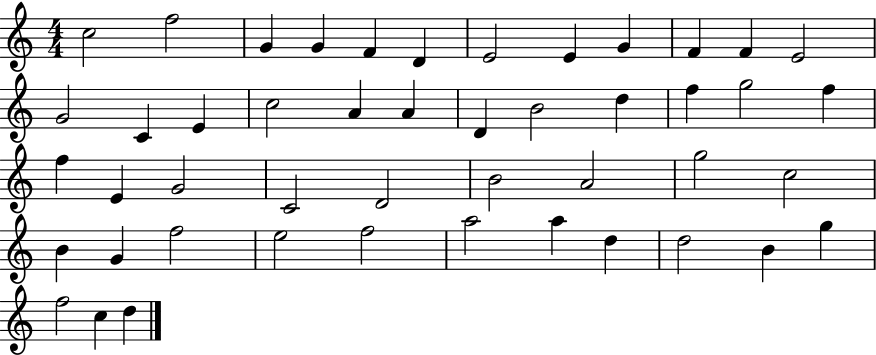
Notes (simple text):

C5/h F5/h G4/q G4/q F4/q D4/q E4/h E4/q G4/q F4/q F4/q E4/h G4/h C4/q E4/q C5/h A4/q A4/q D4/q B4/h D5/q F5/q G5/h F5/q F5/q E4/q G4/h C4/h D4/h B4/h A4/h G5/h C5/h B4/q G4/q F5/h E5/h F5/h A5/h A5/q D5/q D5/h B4/q G5/q F5/h C5/q D5/q